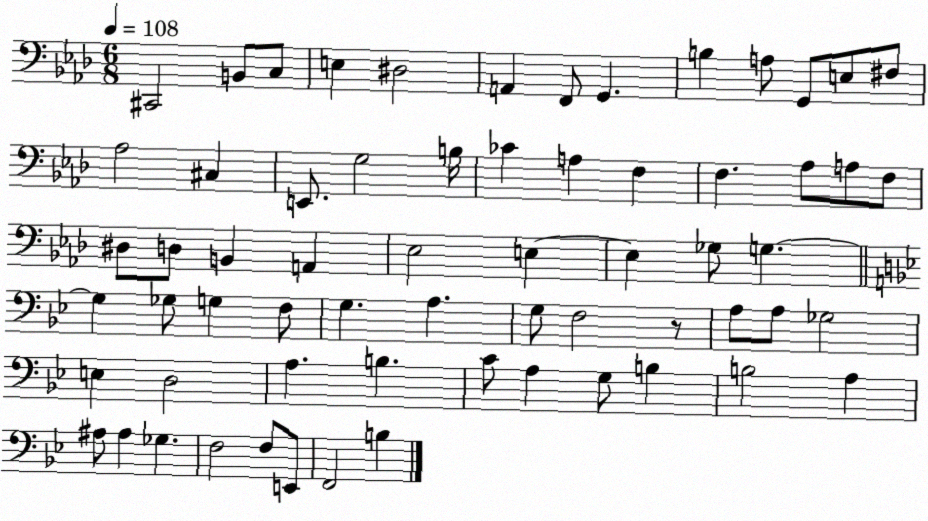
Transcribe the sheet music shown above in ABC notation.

X:1
T:
M:6/8
L:1/8
Q:1/4=108
K:Ab clef=bass
^C,,4 =B,, =C, | =E,2 ^D,4 | =A,,2 F,, G,,3 | =B,2 =A, G,, =E, ^F, |
A,4 ^C,2 | =E,,3/2 G,4 =B,/2 | _C2 =A,2 F,2 | F,3 A, =A, F, |
^D, =D, =B,,2 =A,,2 | E,4 =E,2- | =E,2 _G, =G,3- ||
K:Gm clef=bass
G,2 _G, =G,2 F, | G,3 A,3 | G, F,4 z | A, A, _G,4 |
=E,2 D,4 | A,3 =B,3 | C A,2 G, =B,2 | =B,4 A,2 |
^A, ^A,2 _G,3 | F,4 F, =E,, | F,,4 =B,2 |]